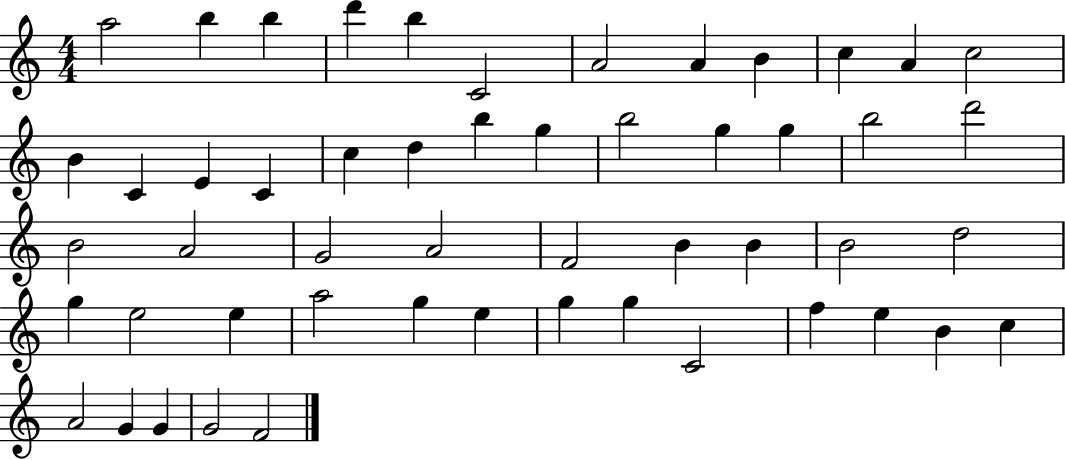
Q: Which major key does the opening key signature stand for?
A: C major